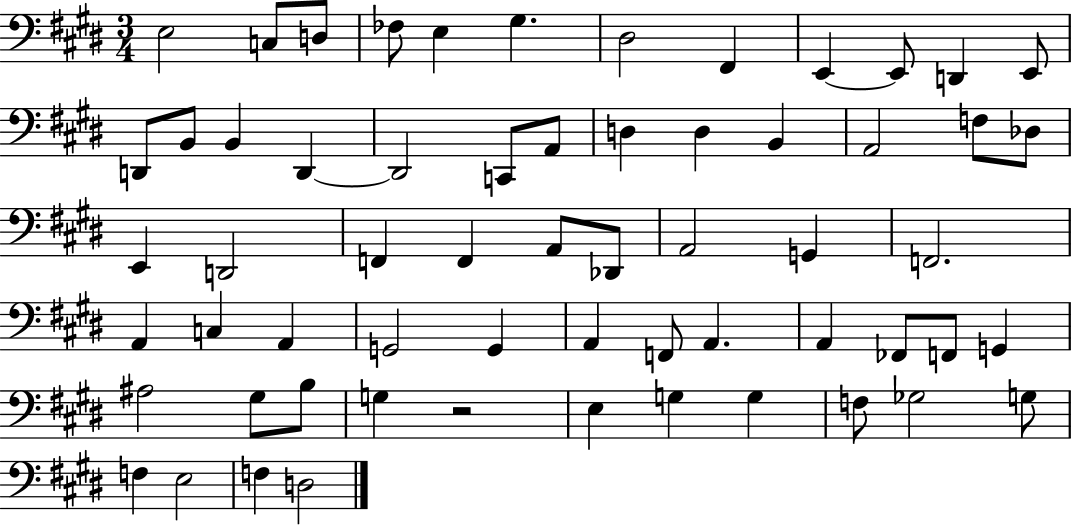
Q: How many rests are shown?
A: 1